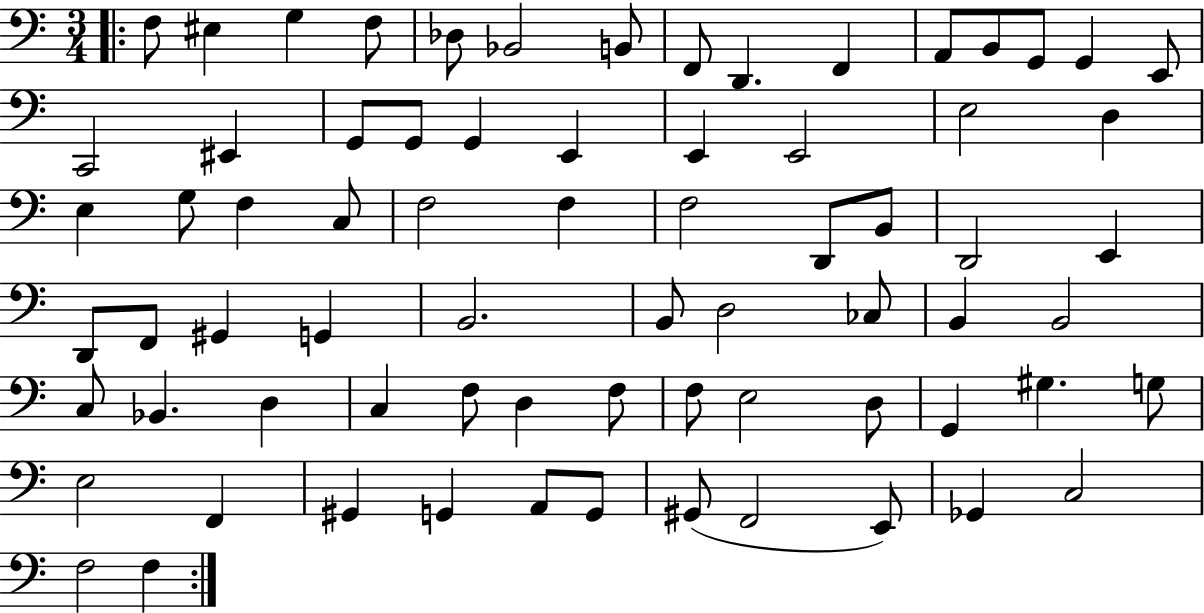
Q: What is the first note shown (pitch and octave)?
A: F3